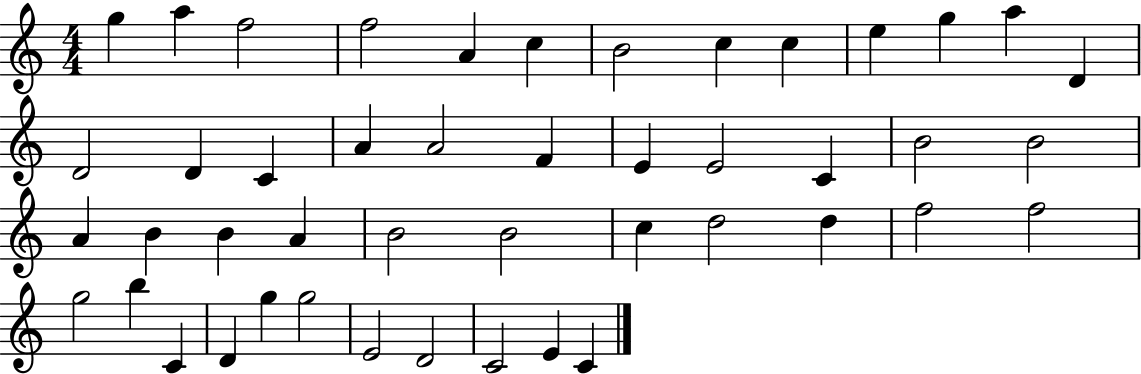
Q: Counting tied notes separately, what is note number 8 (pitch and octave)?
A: C5